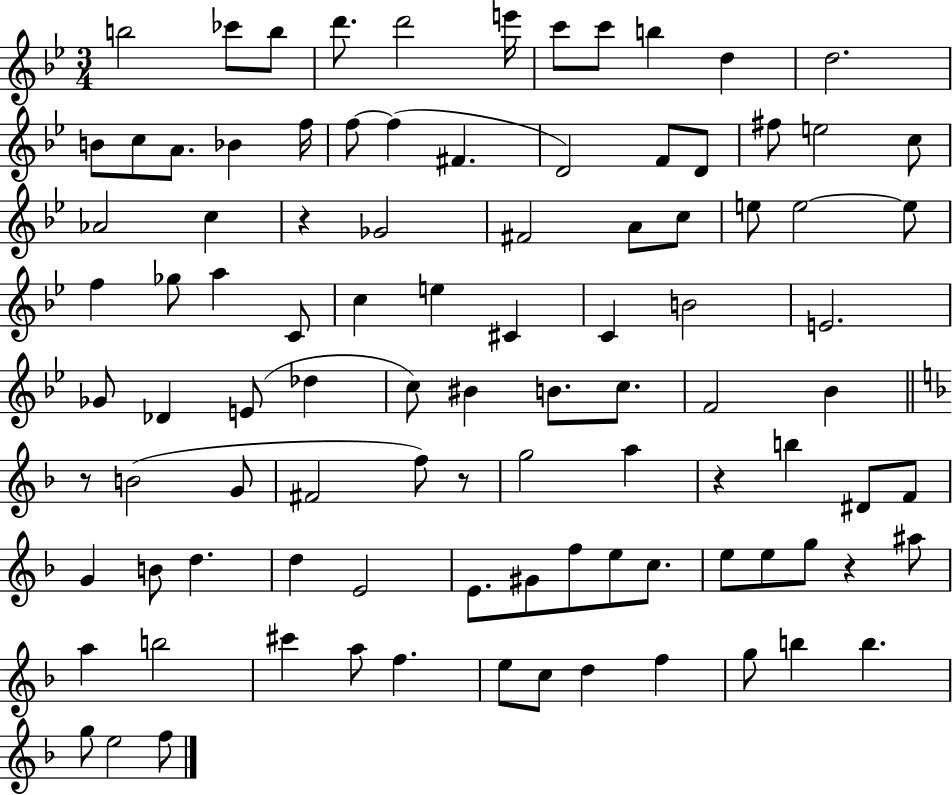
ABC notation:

X:1
T:
M:3/4
L:1/8
K:Bb
=b4 _c' =b | d'3/2 d'4 =e'/2 | c' c' =b2 d2 | d6 |
=B c A3/2 _B2 f/2 | f- (f2 ^F3 | D4) F D | ^f =e4 c |
_A4 c2 | z2 _G4 | ^F4 A c | =e =e4- =e |
f2 _g a2 C | c2 =e2 ^C2 | C2 =B4 | =E6 |
_G _D2 (=E _d2 | c) ^B2 =B3/2 c3/2 | F4 B2 ||
K:F
z (=B4 G | ^F4 =f) z | g4 a2 | z2 =b2 ^D F |
G2 =B d3 | d2 E4 | E3/2 ^G f e c3/2 | e e g z2 ^a |
a2 =b4 | ^c'2 a f3 | e c d2 f2 | g =b2 =b3 |
g e4 f |]